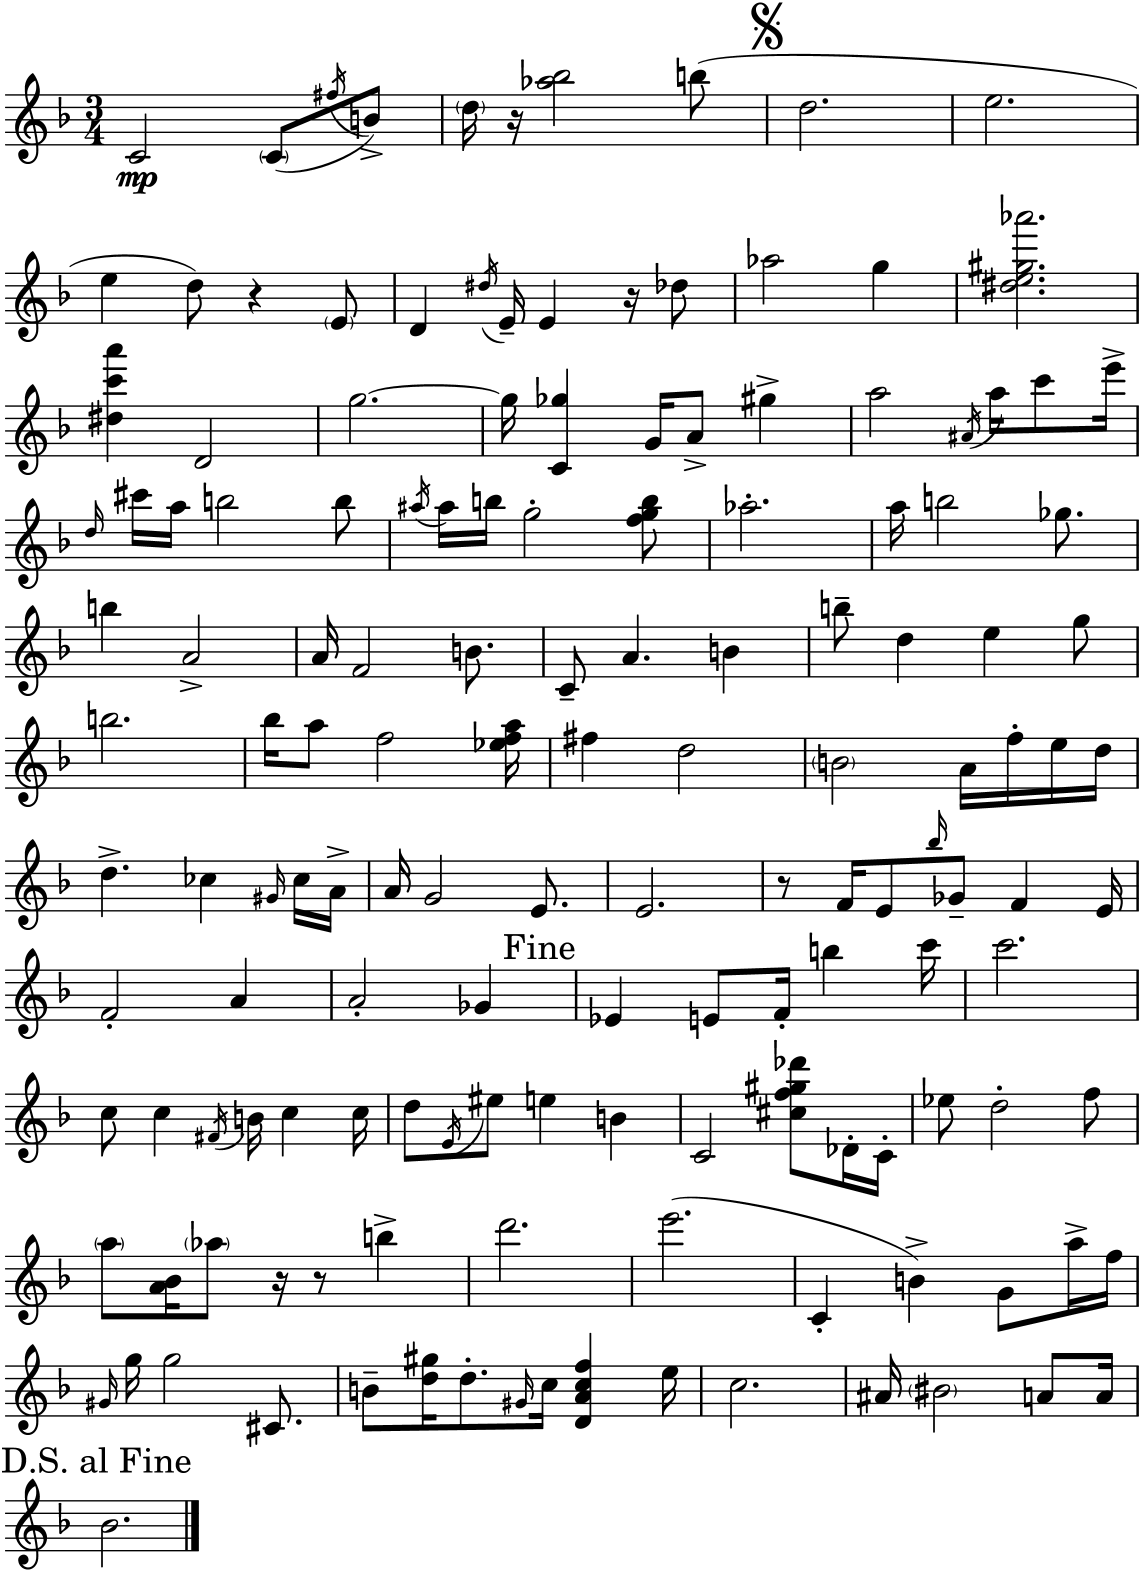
C4/h C4/e {F#5/s} B4/e D5/s R/s [Ab5,Bb5]/h B5/e D5/h. E5/h. E5/q D5/e R/q E4/e D4/q {D#5/s} E4/s E4/q R/s Db5/e Ab5/h G5/q [D#5,E5,G#5,Ab6]/h. [D#5,C6,A6]/q D4/h G5/h. G5/s [C4,Gb5]/q G4/s A4/e G#5/q A5/h {A#4/s} A5/s C6/e E6/s {D5/s} C#6/s A5/s B5/h B5/e {A#5/s} A#5/s B5/s G5/h [F5,G5,B5]/e Ab5/h. A5/s B5/h Gb5/e. B5/q A4/h A4/s F4/h B4/e. C4/e A4/q. B4/q B5/e D5/q E5/q G5/e B5/h. Bb5/s A5/e F5/h [Eb5,F5,A5]/s F#5/q D5/h B4/h A4/s F5/s E5/s D5/s D5/q. Cb5/q {G#4/s} Cb5/s A4/s A4/s G4/h E4/e. E4/h. R/e F4/s E4/e {Bb5/s} Gb4/e F4/q E4/s F4/h A4/q A4/h Gb4/q Eb4/q E4/e F4/s B5/q C6/s C6/h. C5/e C5/q {F#4/s} B4/s C5/q C5/s D5/e {E4/s} E#5/e E5/q B4/q C4/h [C#5,F5,G#5,Db6]/e Db4/s C4/s Eb5/e D5/h F5/e A5/e [A4,Bb4]/s Ab5/e R/s R/e B5/q D6/h. E6/h. C4/q B4/q G4/e A5/s F5/s {G#4/s} G5/s G5/h C#4/e. B4/e [D5,G#5]/s D5/e. {G#4/s} C5/s [D4,A4,C5,F5]/q E5/s C5/h. A#4/s B#4/h A4/e A4/s Bb4/h.